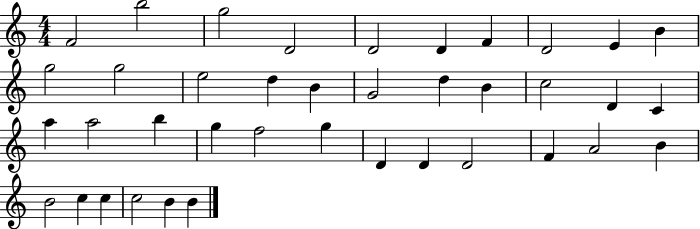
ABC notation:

X:1
T:
M:4/4
L:1/8
K:C
F4 b4 | g4 D4 | D4 D2 F2 | D4 E2 B2 |
g4 g4 | e4 d2 B2 | G4 d2 B2 | c4 D2 C2 |
a2 a4 b2 | g2 f4 g2 | D2 D2 D4 | F2 A4 B2 |
B4 c2 c2 | c4 B2 B2 |]